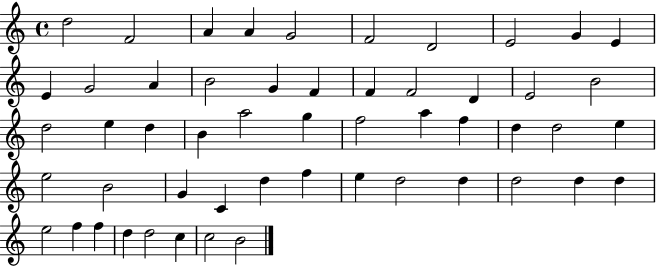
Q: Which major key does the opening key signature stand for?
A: C major